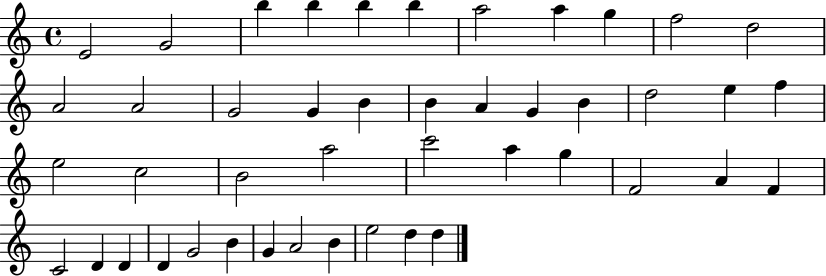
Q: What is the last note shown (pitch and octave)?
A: D5